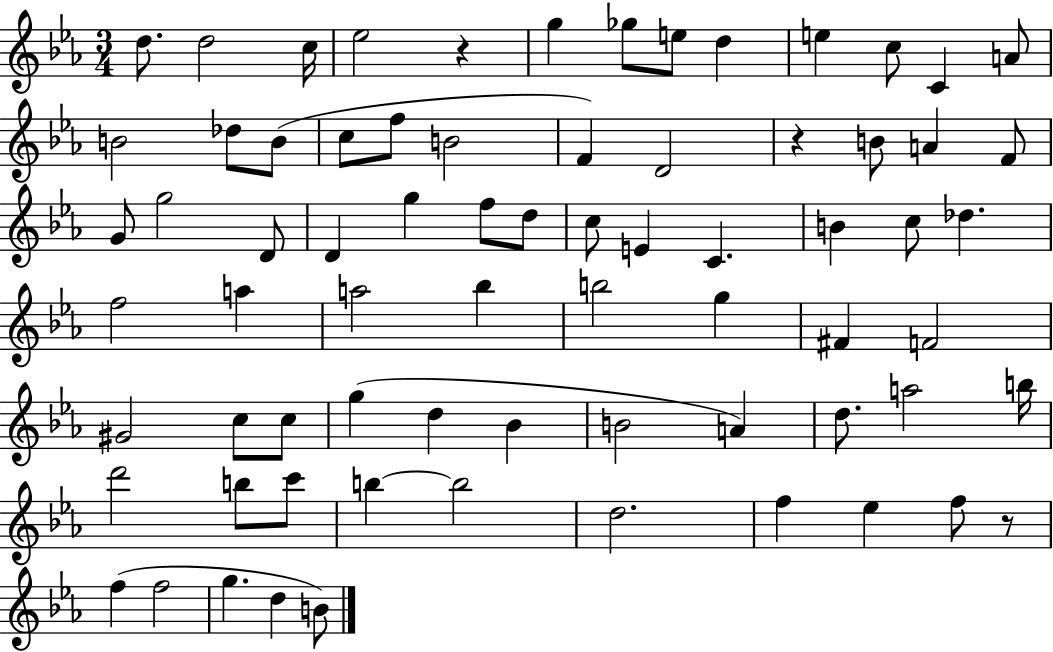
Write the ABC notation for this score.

X:1
T:
M:3/4
L:1/8
K:Eb
d3/2 d4 c/2 | e4 z2 | g2 _g =e d2 | =e2 c C2 =A |
=B4 _d (=B | c f =B4 | F2) D4 | z2 =B =A2 F |
G g4 D | D2 g2 f d | c =E2 C3 | =B2 c _d3 |
f4 =a2 | =a4 b2 | =b4 g2 | ^F2 =F4 |
^G4 c c | (g2 d2 B2 | =B4 =A2) | d3/2 =a4 =b/2 |
d'4 =b c' | =b2- =b4 | d6 | f2 e2 f z |
(f2 f4 | g3 d2 =B) |]